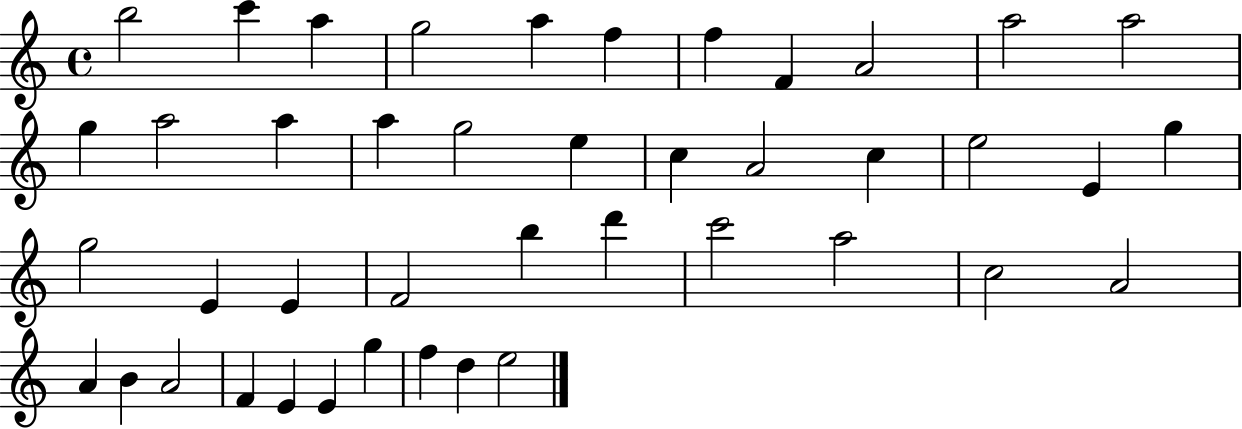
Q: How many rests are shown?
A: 0